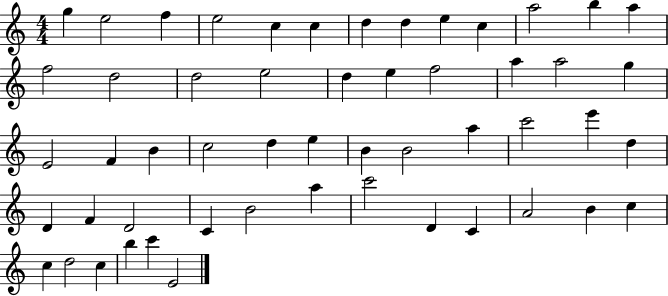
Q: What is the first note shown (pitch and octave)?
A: G5